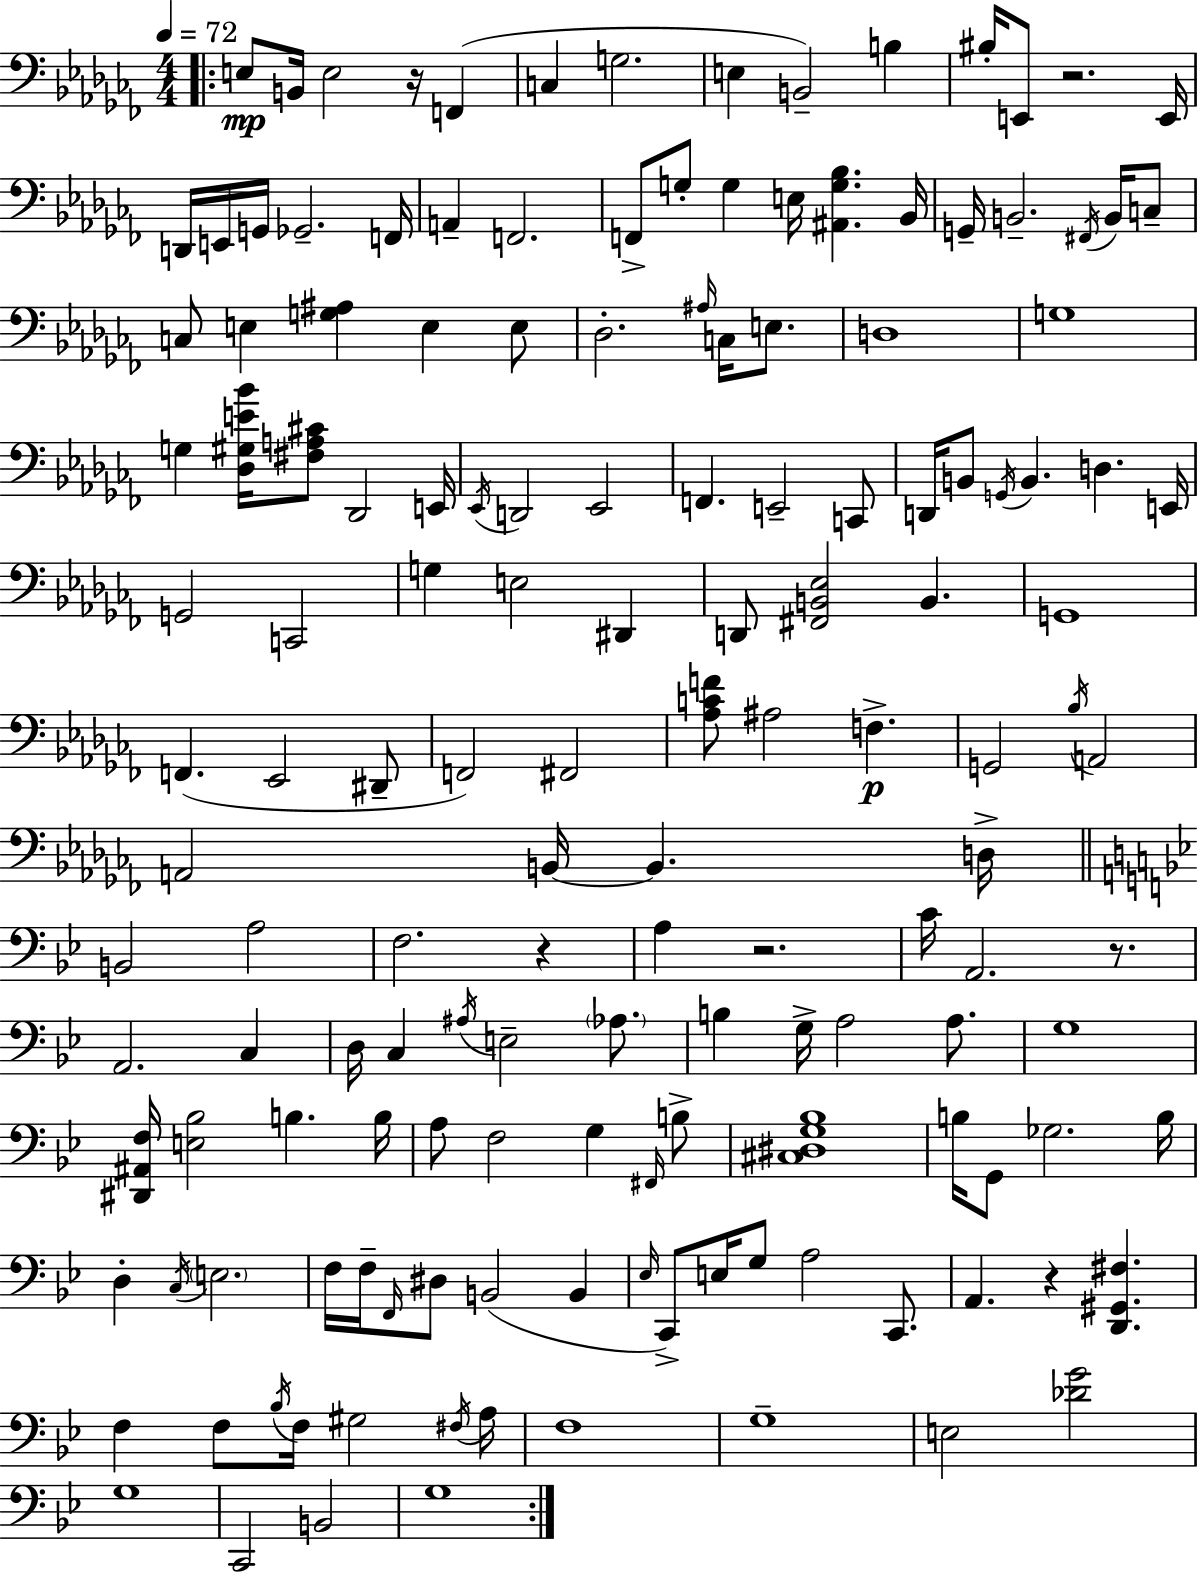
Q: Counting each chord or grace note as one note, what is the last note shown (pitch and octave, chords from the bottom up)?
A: G3